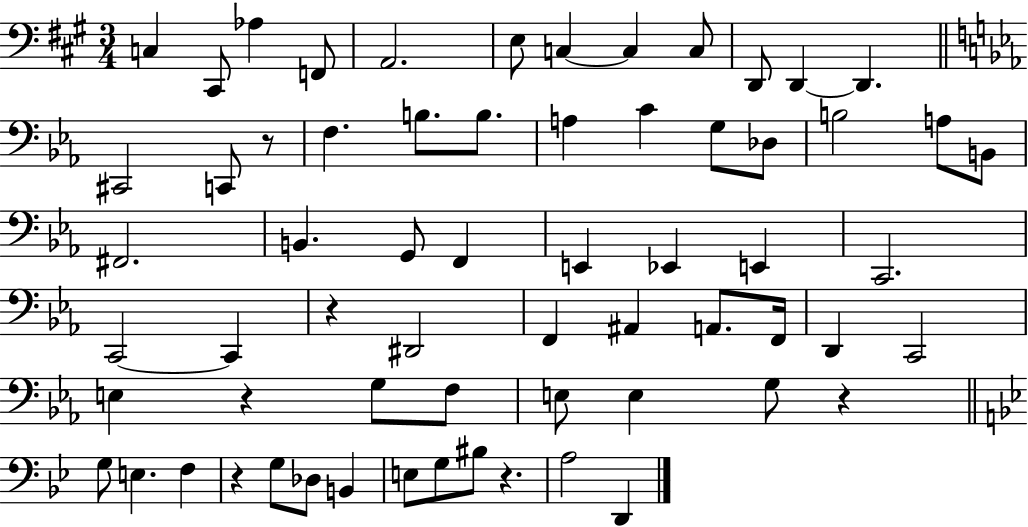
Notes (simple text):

C3/q C#2/e Ab3/q F2/e A2/h. E3/e C3/q C3/q C3/e D2/e D2/q D2/q. C#2/h C2/e R/e F3/q. B3/e. B3/e. A3/q C4/q G3/e Db3/e B3/h A3/e B2/e F#2/h. B2/q. G2/e F2/q E2/q Eb2/q E2/q C2/h. C2/h C2/q R/q D#2/h F2/q A#2/q A2/e. F2/s D2/q C2/h E3/q R/q G3/e F3/e E3/e E3/q G3/e R/q G3/e E3/q. F3/q R/q G3/e Db3/e B2/q E3/e G3/e B#3/e R/q. A3/h D2/q